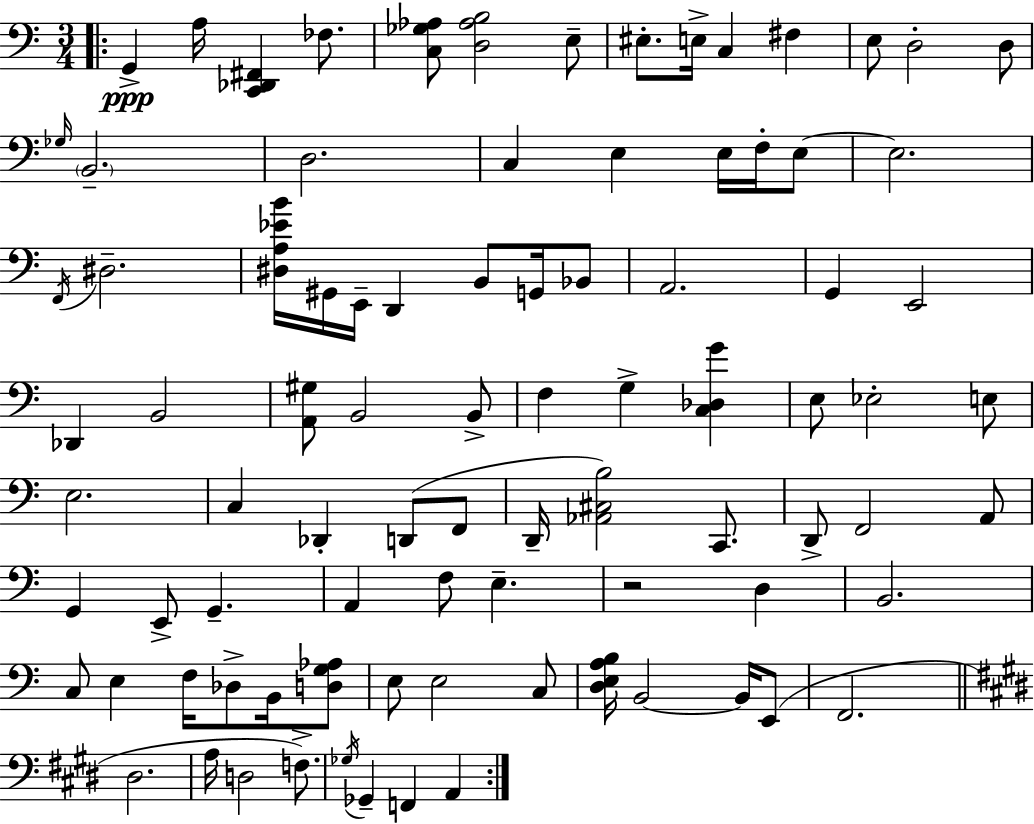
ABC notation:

X:1
T:
M:3/4
L:1/8
K:C clef=bass
|: !ppp!!accent!G,,2 A,/2 [C,,_D,,^F,,]2 _F,3/2 | [C,_G,_A,] [D,_A,B,]4 !tenuto!E, | .^E,3/2 !accent!=E,/2 C,2 ^F,2 | E, .D,4 D, |
{_G,/2} !tenuto!B,,6 | D,6 | C,2 E,2 E,/2 .F,/2 E,- | E,6 |
{/F,,/2} !tenuto!^D,6 | [^D,A,_EB]/2 ^G,,/2 !tenuto!=E,,/2 =D,,2 B,, =G,,/2 _B,, | A,,6 | G,,2 E,,4 |
_D,,2 B,,4 | [A,,^G,] B,,4 !accent!B,, | F,2 !accent!G,2 [C,_D,G]2 | E, ._E,4 =E, |
E,6 | C,2 ._D,,2 (=D,, F,, | !tenuto!D,,/2 [_A,,^C,B,]4) =C,,3/2 | !accent!D,, F,,4 A,, |
G,,2 !accent!E,, !tenuto!G,,3 | A,,2 F, !tenuto!E,3 | z4 D,2 | B,,6 |
C, E,2 F,/2 !accent!_D, B,,/2 [=D,G,_A,] | E, E,4 C, | [D,E,A,B,]/2 B,,4- B,,/2 (E,, | F,,6 ||
K:E clef=bass
D,6 | A,/2 =D,4 !accent!=F,3/2) | {/_G,/2} !tenuto!_G,,2 =F,,2 A,,2 :|